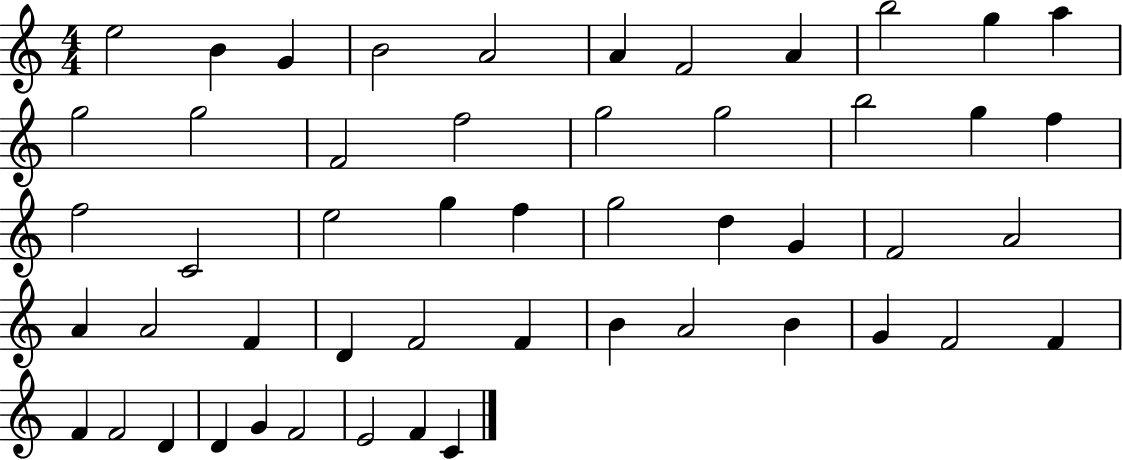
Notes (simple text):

E5/h B4/q G4/q B4/h A4/h A4/q F4/h A4/q B5/h G5/q A5/q G5/h G5/h F4/h F5/h G5/h G5/h B5/h G5/q F5/q F5/h C4/h E5/h G5/q F5/q G5/h D5/q G4/q F4/h A4/h A4/q A4/h F4/q D4/q F4/h F4/q B4/q A4/h B4/q G4/q F4/h F4/q F4/q F4/h D4/q D4/q G4/q F4/h E4/h F4/q C4/q